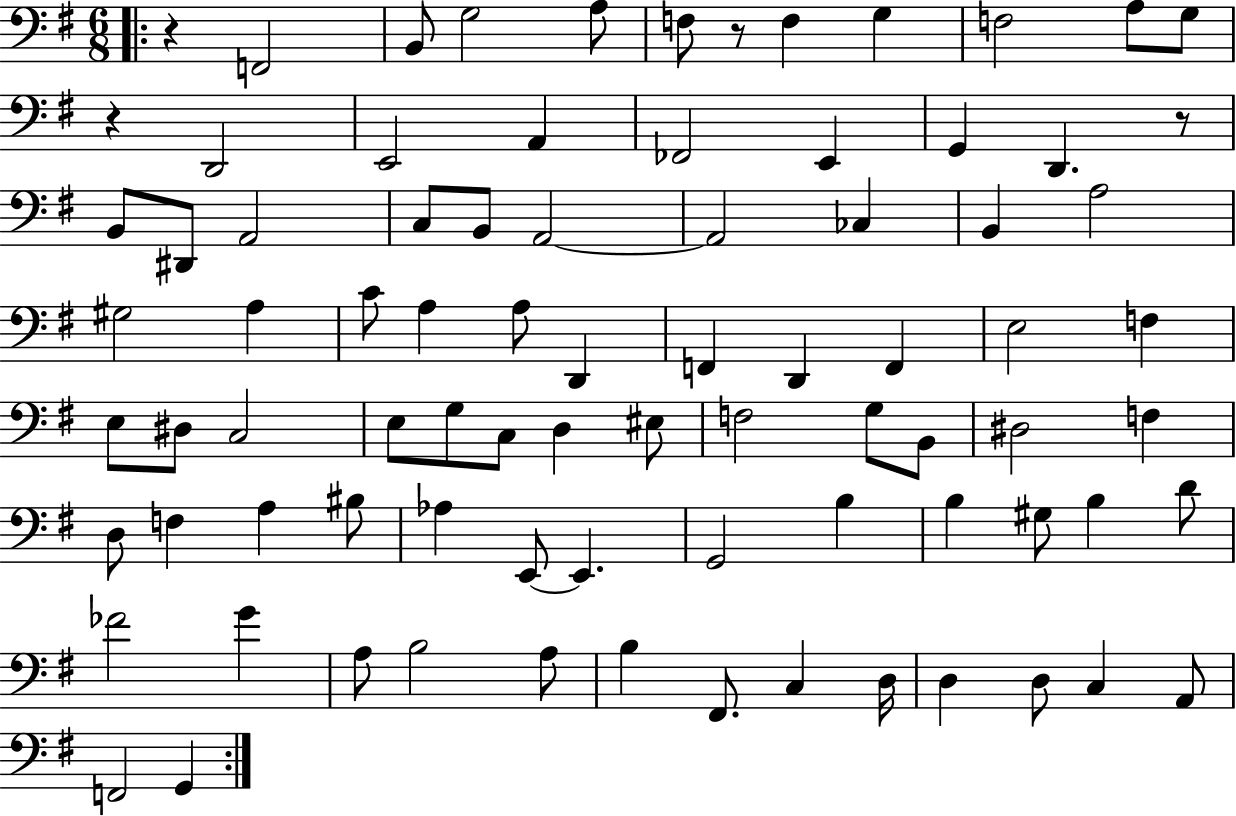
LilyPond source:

{
  \clef bass
  \numericTimeSignature
  \time 6/8
  \key g \major
  \repeat volta 2 { \bar ".|:" r4 f,2 | b,8 g2 a8 | f8 r8 f4 g4 | f2 a8 g8 | \break r4 d,2 | e,2 a,4 | fes,2 e,4 | g,4 d,4. r8 | \break b,8 dis,8 a,2 | c8 b,8 a,2~ | a,2 ces4 | b,4 a2 | \break gis2 a4 | c'8 a4 a8 d,4 | f,4 d,4 f,4 | e2 f4 | \break e8 dis8 c2 | e8 g8 c8 d4 eis8 | f2 g8 b,8 | dis2 f4 | \break d8 f4 a4 bis8 | aes4 e,8~ e,4. | g,2 b4 | b4 gis8 b4 d'8 | \break fes'2 g'4 | a8 b2 a8 | b4 fis,8. c4 d16 | d4 d8 c4 a,8 | \break f,2 g,4 | }
}